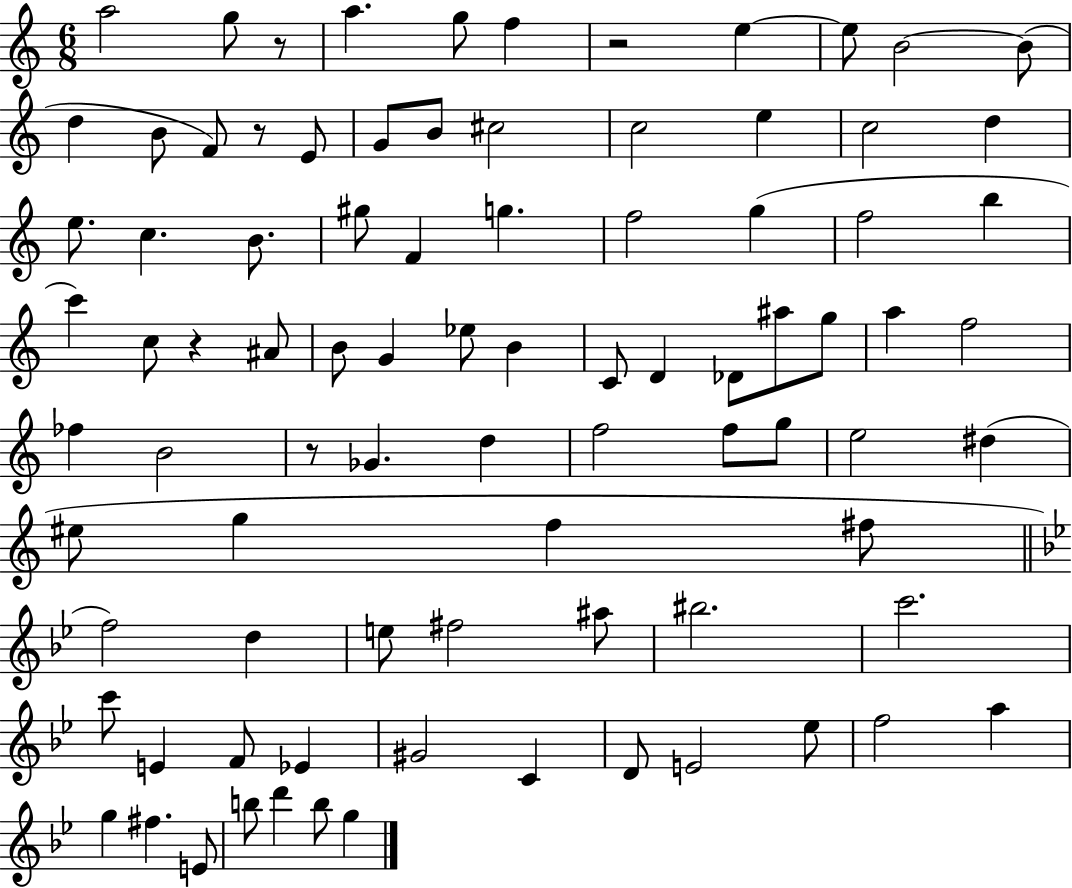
A5/h G5/e R/e A5/q. G5/e F5/q R/h E5/q E5/e B4/h B4/e D5/q B4/e F4/e R/e E4/e G4/e B4/e C#5/h C5/h E5/q C5/h D5/q E5/e. C5/q. B4/e. G#5/e F4/q G5/q. F5/h G5/q F5/h B5/q C6/q C5/e R/q A#4/e B4/e G4/q Eb5/e B4/q C4/e D4/q Db4/e A#5/e G5/e A5/q F5/h Fb5/q B4/h R/e Gb4/q. D5/q F5/h F5/e G5/e E5/h D#5/q E#5/e G5/q F5/q F#5/e F5/h D5/q E5/e F#5/h A#5/e B#5/h. C6/h. C6/e E4/q F4/e Eb4/q G#4/h C4/q D4/e E4/h Eb5/e F5/h A5/q G5/q F#5/q. E4/e B5/e D6/q B5/e G5/q